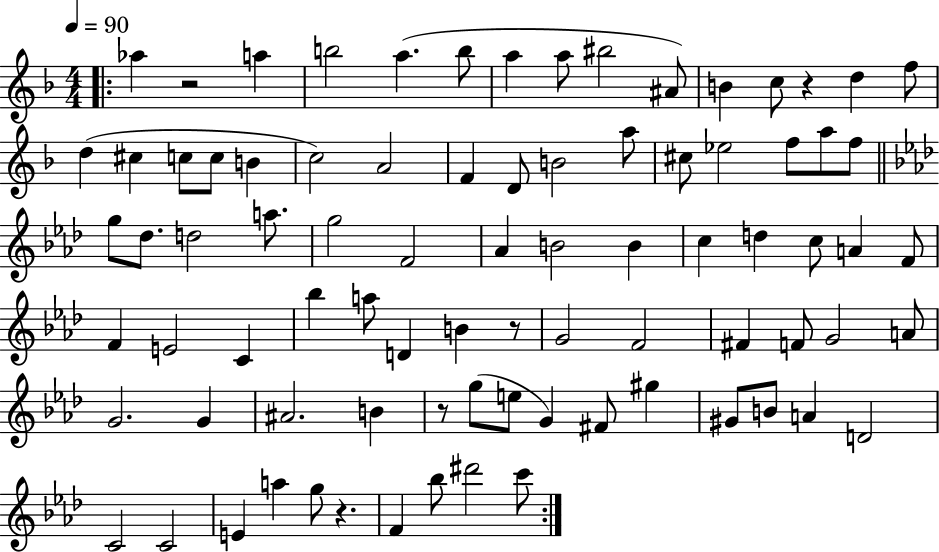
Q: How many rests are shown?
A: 5